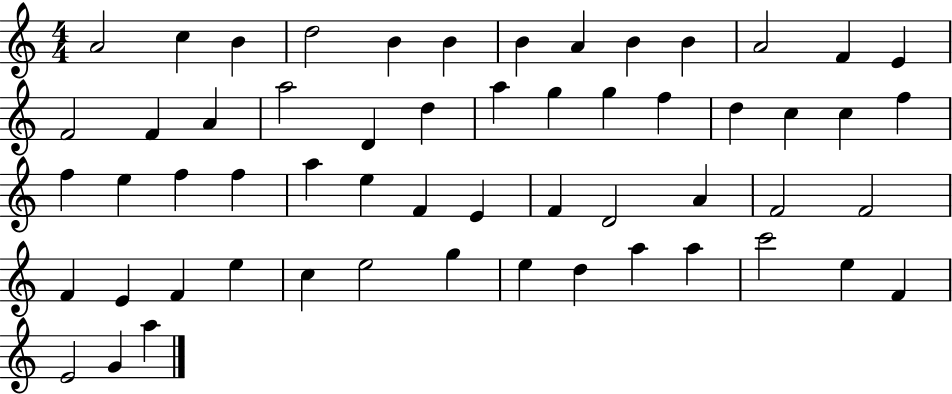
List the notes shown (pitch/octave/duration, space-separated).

A4/h C5/q B4/q D5/h B4/q B4/q B4/q A4/q B4/q B4/q A4/h F4/q E4/q F4/h F4/q A4/q A5/h D4/q D5/q A5/q G5/q G5/q F5/q D5/q C5/q C5/q F5/q F5/q E5/q F5/q F5/q A5/q E5/q F4/q E4/q F4/q D4/h A4/q F4/h F4/h F4/q E4/q F4/q E5/q C5/q E5/h G5/q E5/q D5/q A5/q A5/q C6/h E5/q F4/q E4/h G4/q A5/q